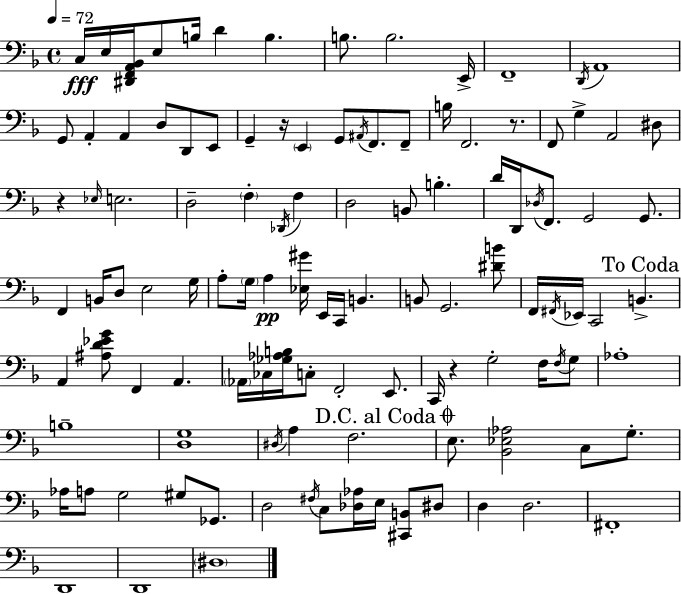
C3/s E3/s [D#2,F2,A2,Bb2]/s E3/e B3/s D4/q B3/q. B3/e. B3/h. E2/s F2/w {D2/s} A2/w G2/e A2/q A2/q D3/e D2/e E2/e G2/q R/s E2/q G2/e {A#2/s} F2/e. F2/e B3/s F2/h. R/e. F2/e G3/q A2/h D#3/e R/q {Eb3/s} E3/h. D3/h F3/q {Db2/s} F3/q D3/h B2/e B3/q. D4/s D2/s {Db3/s} F2/e. G2/h G2/e. F2/q B2/s D3/e E3/h G3/s A3/e G3/s A3/q [Eb3,G#4]/s E2/s C2/s B2/q. B2/e G2/h. [D#4,B4]/e F2/s {F#2/s} Eb2/s C2/h B2/q. A2/q [A#3,D4,Eb4,G4]/e F2/q A2/q. Ab2/s Cb3/s [Gb3,Ab3,B3]/s C3/e F2/h E2/e. C2/s R/q G3/h F3/s {F3/s} G3/e Ab3/w B3/w [D3,G3]/w {D#3/s} A3/q F3/h. E3/e. [Bb2,Eb3,Ab3]/h C3/e G3/e. Ab3/s A3/e G3/h G#3/e Gb2/e. D3/h {F#3/s} C3/e [Db3,Ab3]/s E3/s [C#2,B2]/e D#3/e D3/q D3/h. F#2/w D2/w D2/w D#3/w